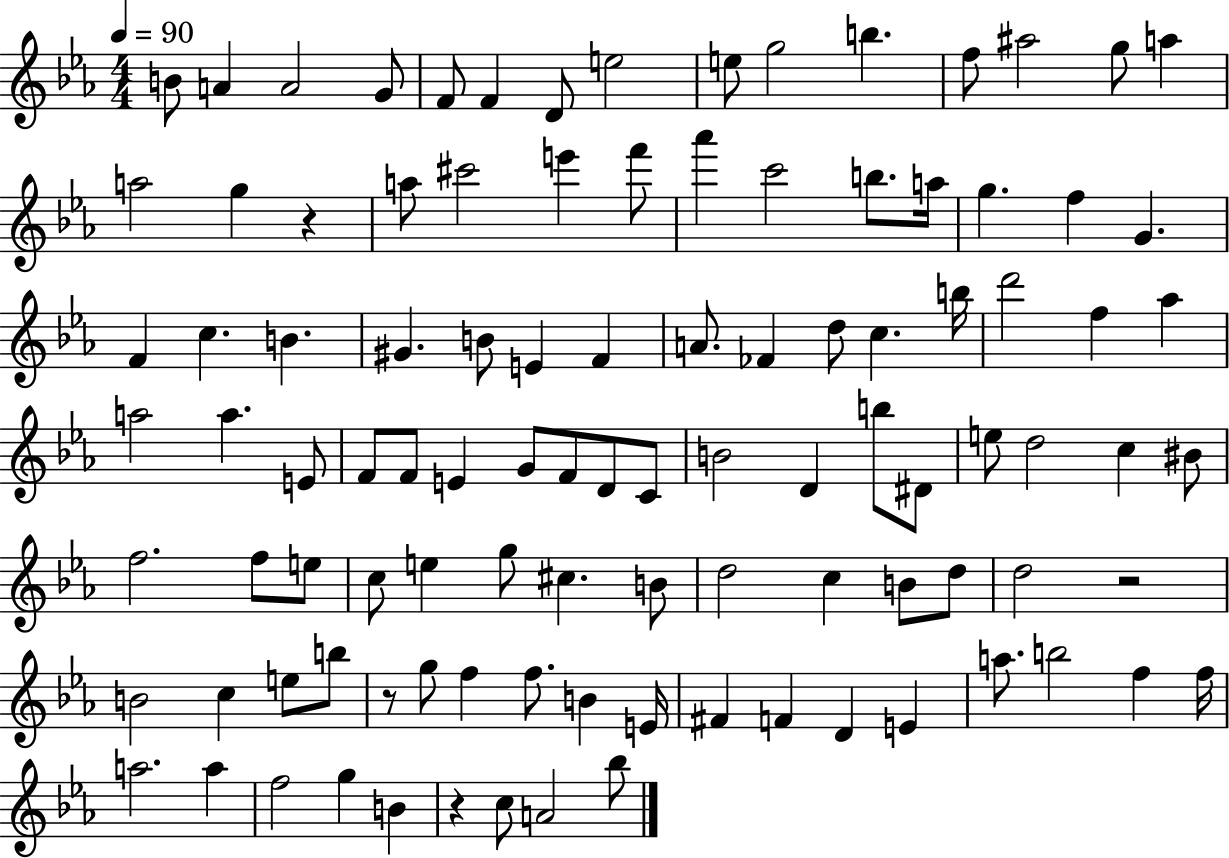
{
  \clef treble
  \numericTimeSignature
  \time 4/4
  \key ees \major
  \tempo 4 = 90
  b'8 a'4 a'2 g'8 | f'8 f'4 d'8 e''2 | e''8 g''2 b''4. | f''8 ais''2 g''8 a''4 | \break a''2 g''4 r4 | a''8 cis'''2 e'''4 f'''8 | aes'''4 c'''2 b''8. a''16 | g''4. f''4 g'4. | \break f'4 c''4. b'4. | gis'4. b'8 e'4 f'4 | a'8. fes'4 d''8 c''4. b''16 | d'''2 f''4 aes''4 | \break a''2 a''4. e'8 | f'8 f'8 e'4 g'8 f'8 d'8 c'8 | b'2 d'4 b''8 dis'8 | e''8 d''2 c''4 bis'8 | \break f''2. f''8 e''8 | c''8 e''4 g''8 cis''4. b'8 | d''2 c''4 b'8 d''8 | d''2 r2 | \break b'2 c''4 e''8 b''8 | r8 g''8 f''4 f''8. b'4 e'16 | fis'4 f'4 d'4 e'4 | a''8. b''2 f''4 f''16 | \break a''2. a''4 | f''2 g''4 b'4 | r4 c''8 a'2 bes''8 | \bar "|."
}